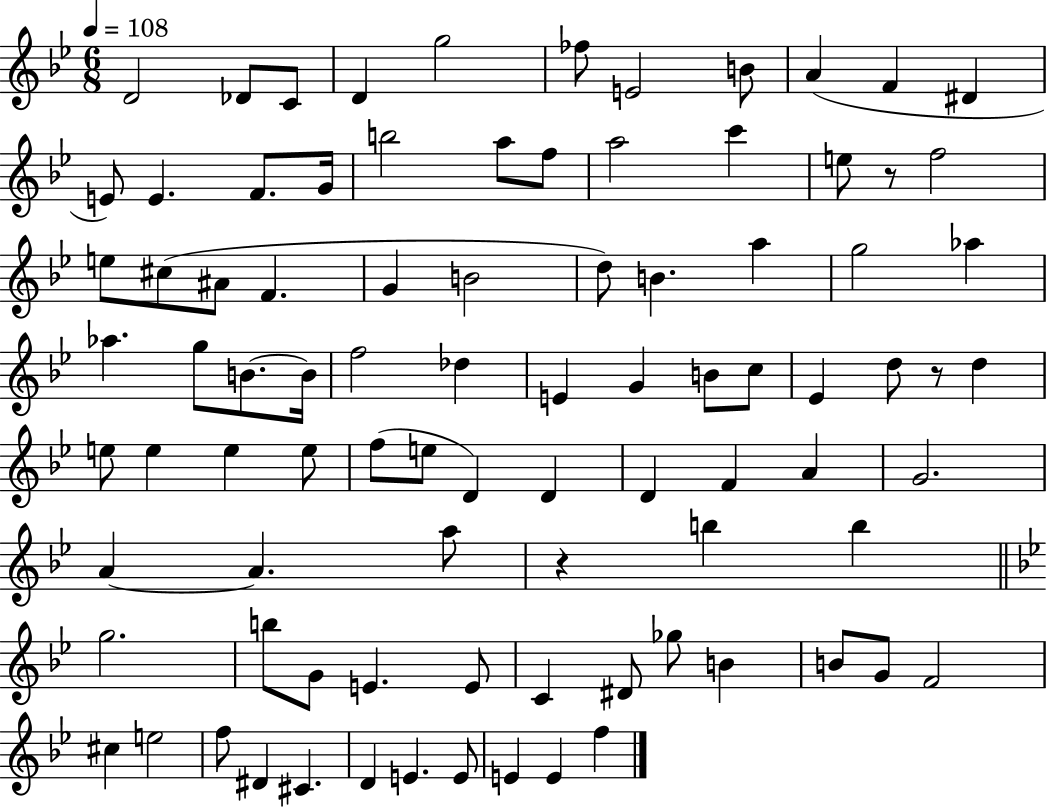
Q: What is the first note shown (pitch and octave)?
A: D4